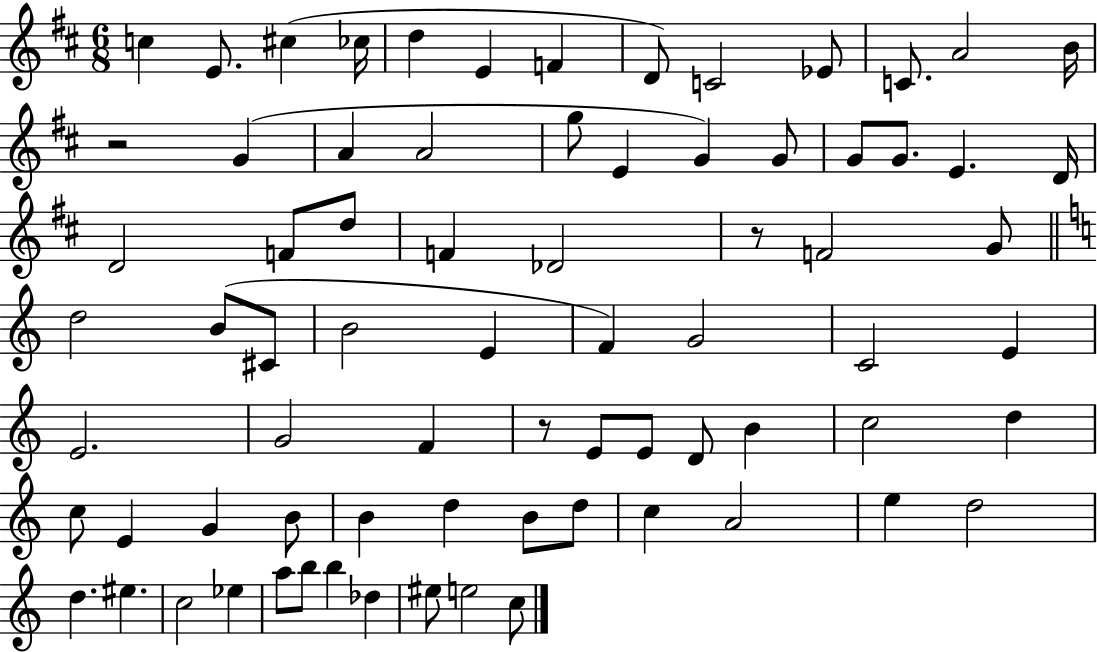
X:1
T:
M:6/8
L:1/8
K:D
=c2 E3/2 (^c2 _c/2 | d2 E2 =F2 | D) =C4 _E | =C3/2 A4 B/2 |
z4 (G2 | A2 A4 | g E2 G2) G | G G3/2 E3 D/2 |
D4 =F d | =F2 _D4 | z =F4 G ||
K:Am
d4 (B ^C | B4 E2 | F2) G4 | C4 E2 |
E6 | G4 F2 | z E E D B2 | c4 d2 |
c E2 G2 B | B2 d2 B d | c2 A4 | e2 d4 |
d3 ^e3 | c4 _e2 | a b b2 _d2 | ^e =e4 c |]